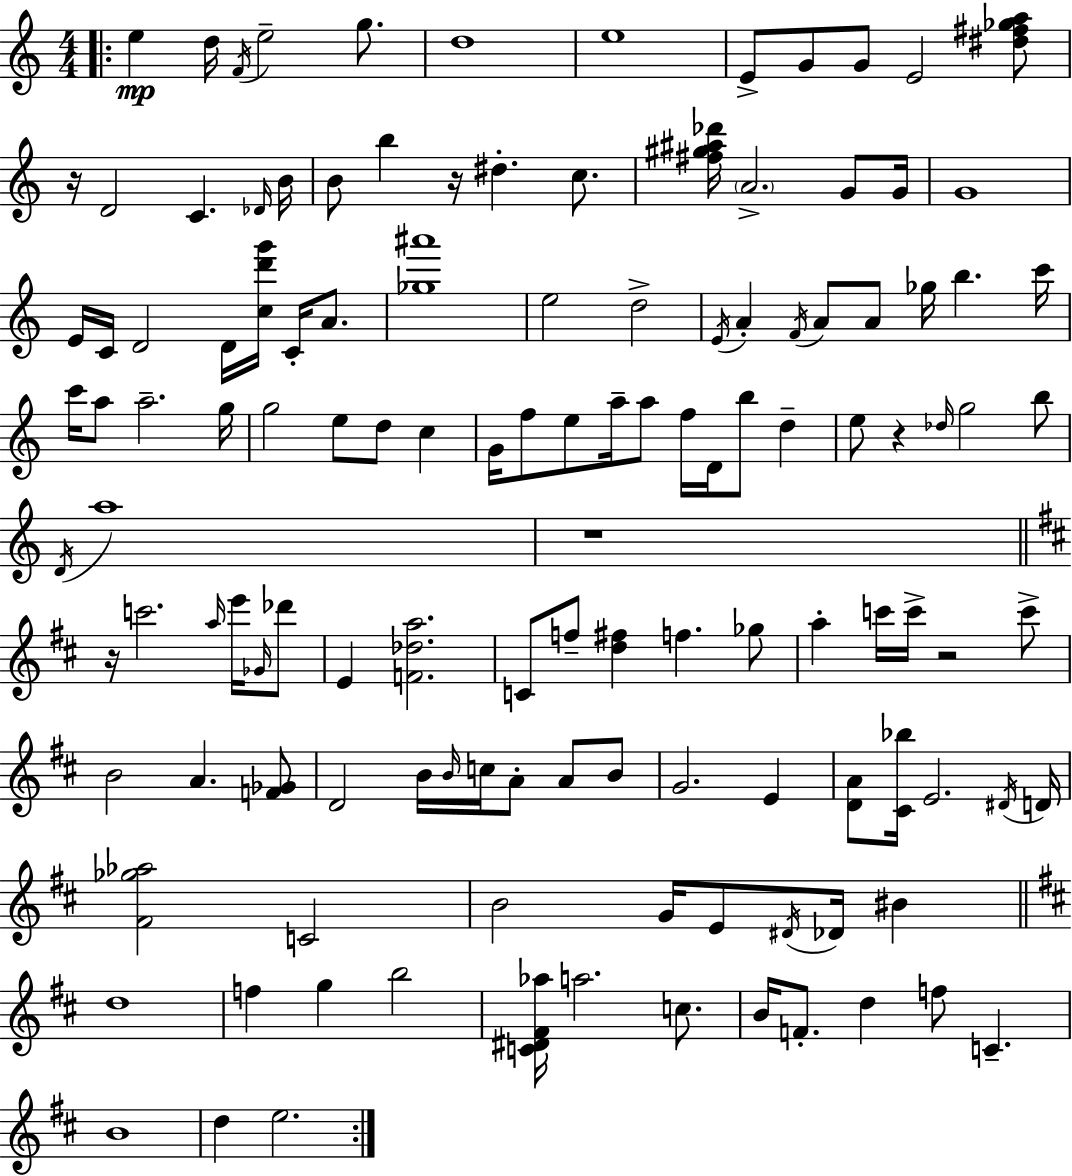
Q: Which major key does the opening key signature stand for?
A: C major